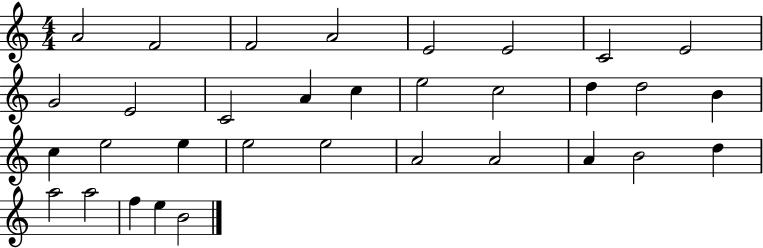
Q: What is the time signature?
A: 4/4